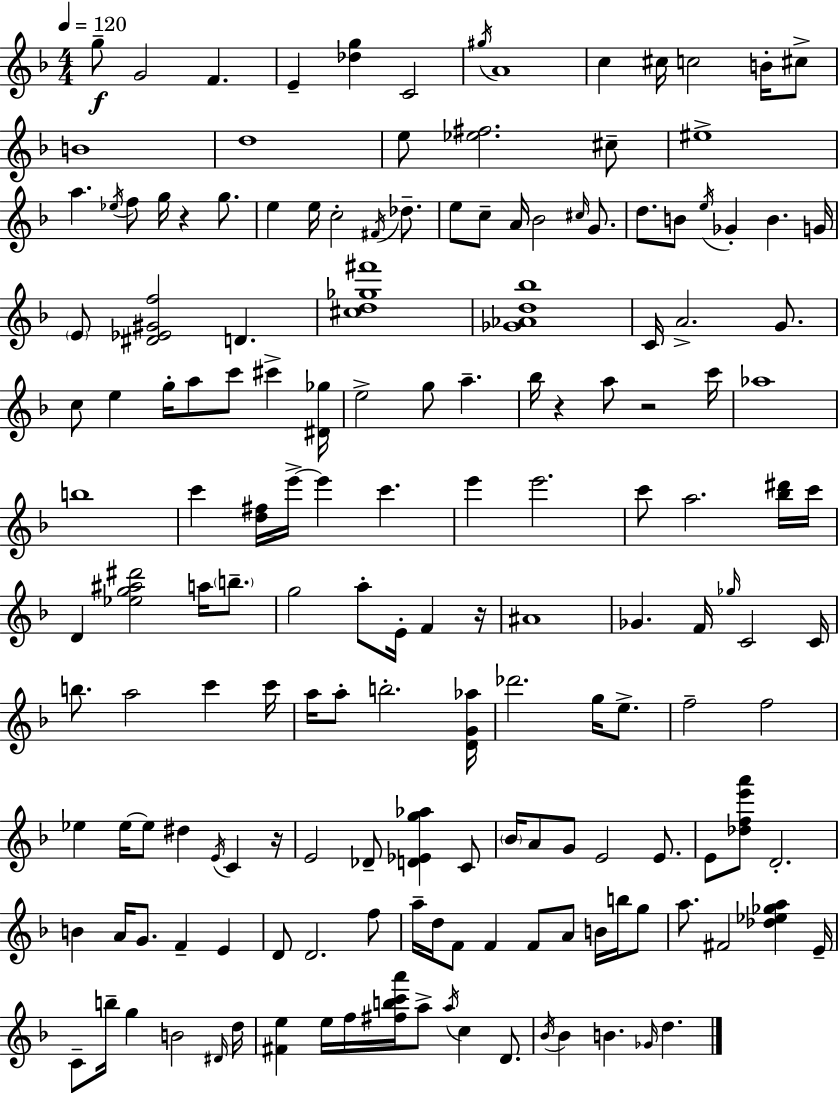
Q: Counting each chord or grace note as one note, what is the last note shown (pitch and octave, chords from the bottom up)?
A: D5